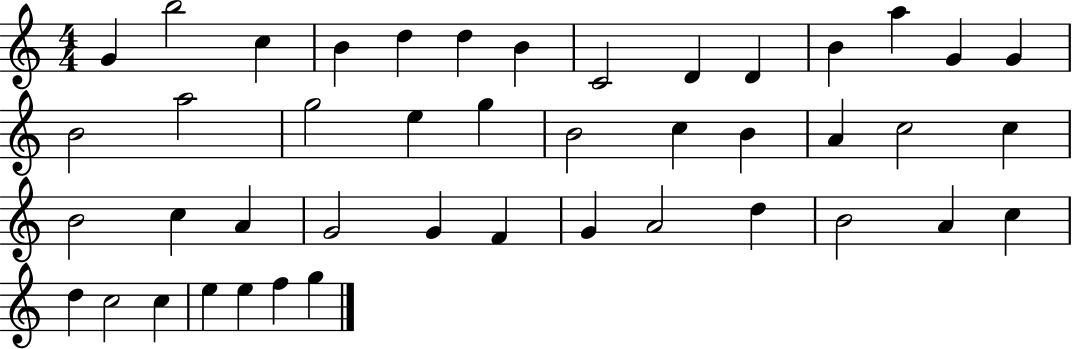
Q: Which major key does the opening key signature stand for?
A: C major